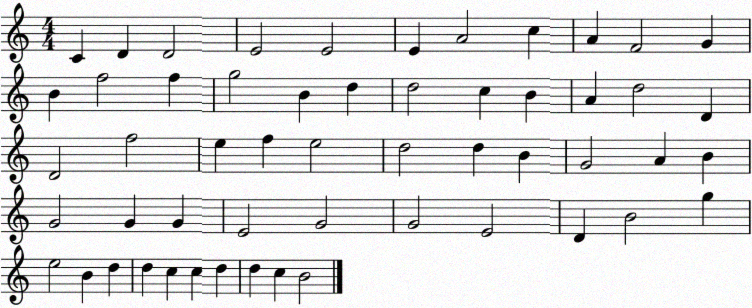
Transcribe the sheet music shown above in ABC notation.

X:1
T:
M:4/4
L:1/8
K:C
C2 D2 D4 | E4 E4 | E2 A4 c2 | A2 F4 G2 |
B2 f4 f2 | g4 B2 d2 | d4 c2 B2 | A2 d4 D2 |
D4 f4 | e2 f2 e4 | d4 d2 B2 | G4 A2 B2 |
G4 G2 G2 | E4 G4 | G4 E4 | D2 B4 g2 |
e4 B2 d2 | d2 c2 c2 d2 | d2 c2 B4 |]